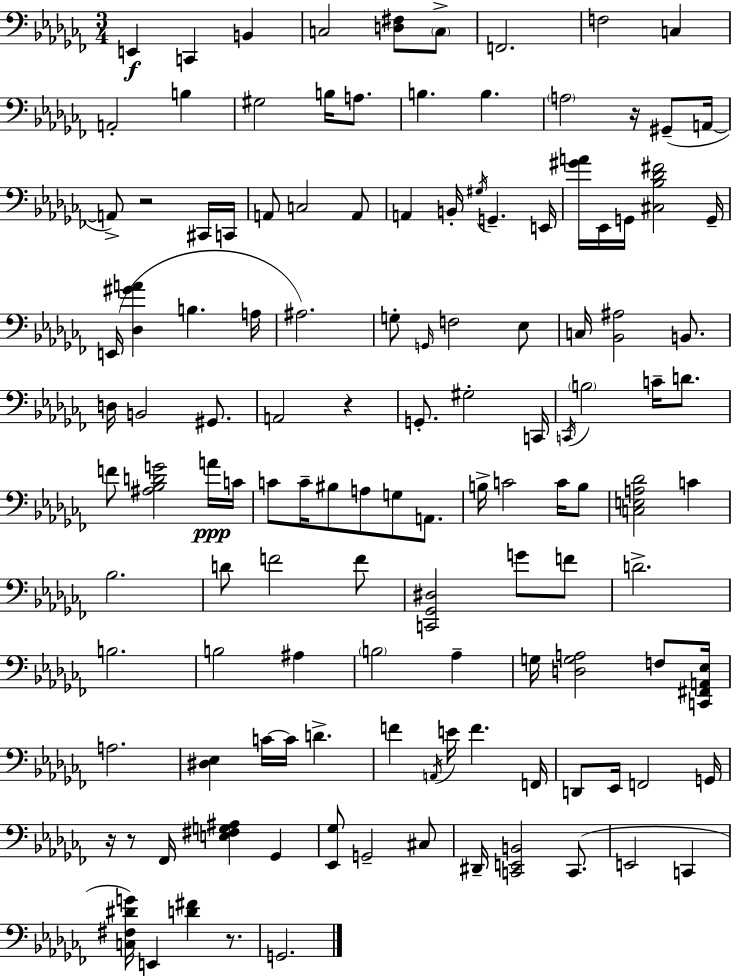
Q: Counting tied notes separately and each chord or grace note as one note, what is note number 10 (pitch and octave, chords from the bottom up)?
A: A2